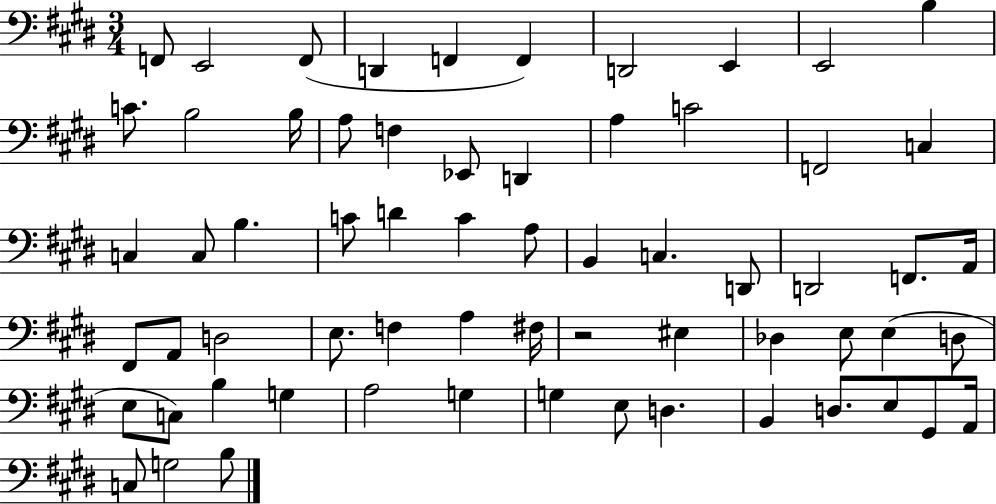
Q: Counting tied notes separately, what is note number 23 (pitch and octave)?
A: C3